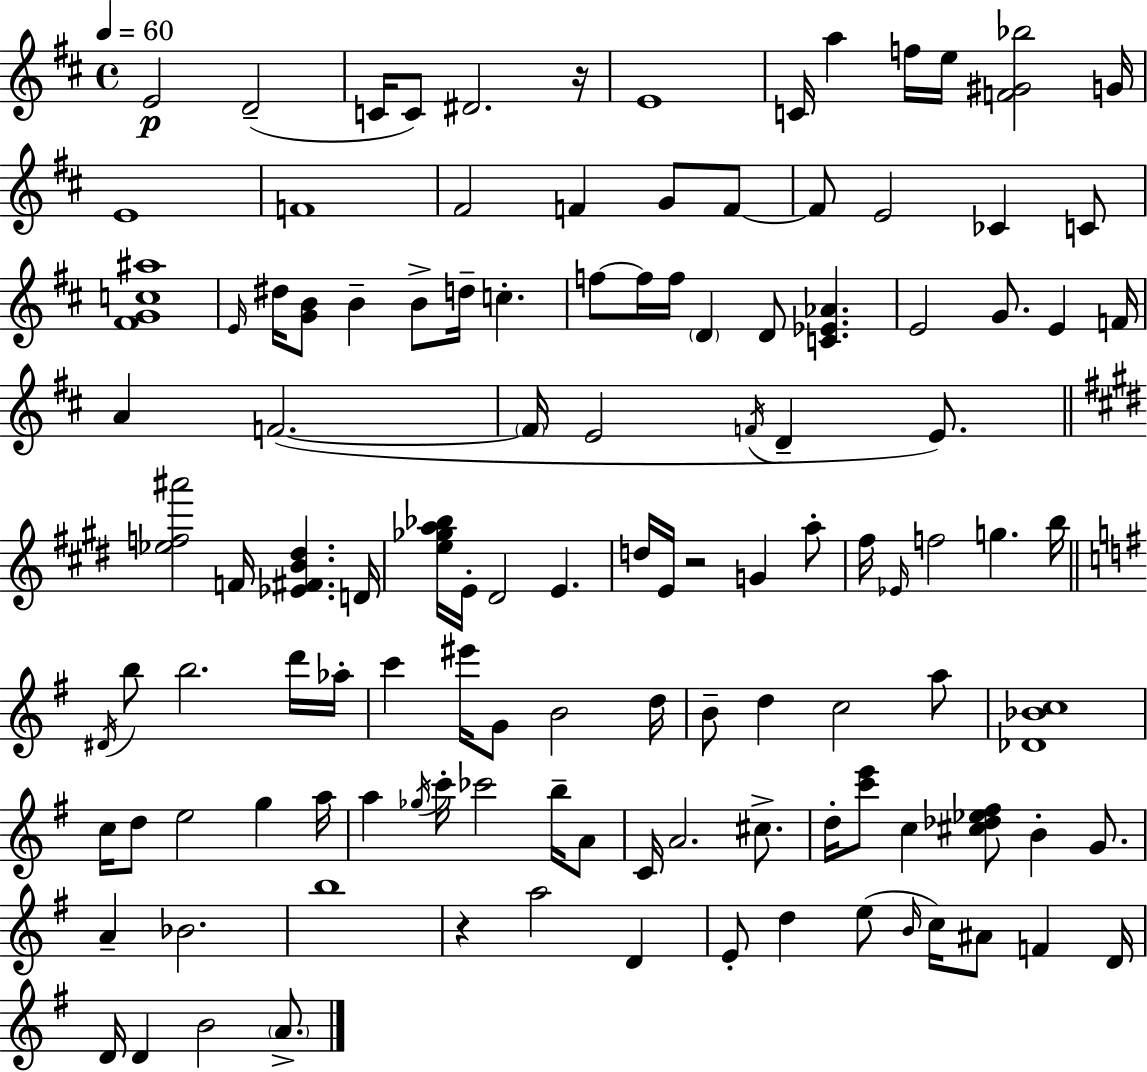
X:1
T:
M:C
L:1/8
Q:1/4=60
K:D
!p!E4 (!tenuto!D4 | =C/2 =C) ^D6 z/2 | E8 | =C/2 a2 =f/2 e/2 [=F^G_b]4 =G/2 |
E8 | =F8 | F4 =F2 G =F- | =F E4 _C2 =C |
[FG=c^a]8 | {E/2} ^d/2 [GB] !tenuto!B2 !accent!B !tenuto!=d/2 .=c3 | =f- =f/2 =f/2 D2 D [=C_E_A]3 | E4 G3/2 E2 =F/2 |
A2 (=F6- | =F/2 E4 {/=F/2} !tenuto!D2 E3/2) ||
K:E
[_e=f^a']4 =F/2 [_E^FBd]3 =D/2 | [e_ga_b]/2 .E/2 D4 E3 | =d/2 E/2 z4 =G2 .a | f/2 {_E/2} =f4 =g3 b/2 ||
K:G
{/^D/2} b b6 =d'/2 ._a/2 | c'2 ^e'/2 G B4 d/2 | !tenuto!B d2 c4 a | [_D_Bc]8 |
c/2 d e4 g2 a/2 | a2 {/_g/2} .c'/2 _c'4 !tenuto!b/2 A | C/2 A6 !accent!^c3/2 | .d/2 [c'e'] c2 [^c_d_ef] .B2 G3/2 |
!tenuto!A2 _B6 | b8 | z2 a4 D2 | .E d2 (e {B/2} c/2) ^A =F2 D/2 |
D/2 D2 B4 !accent!A3/2 |]